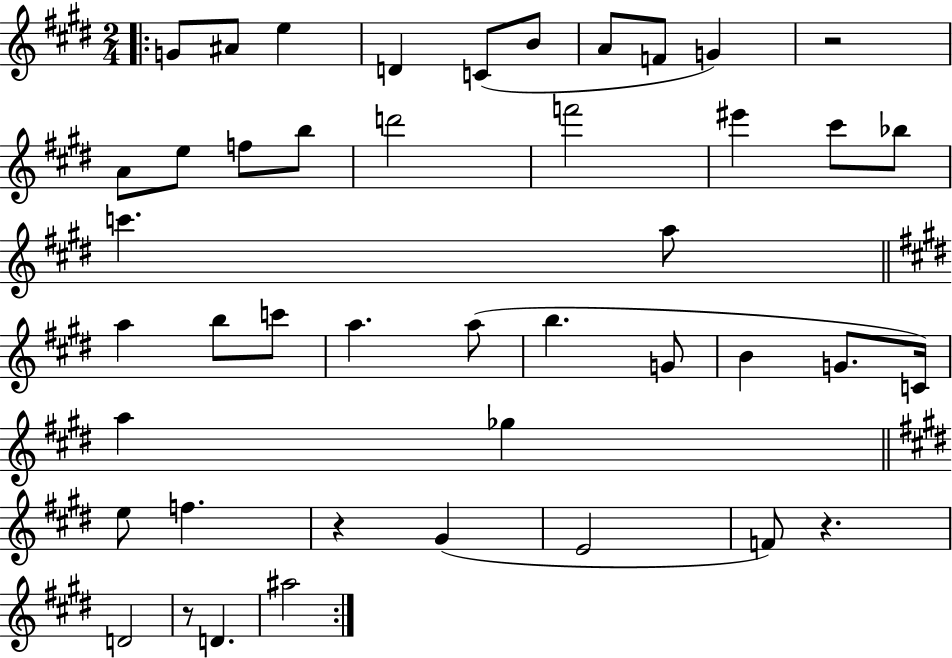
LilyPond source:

{
  \clef treble
  \numericTimeSignature
  \time 2/4
  \key e \major
  \repeat volta 2 { \bar ".|:" g'8 ais'8 e''4 | d'4 c'8( b'8 | a'8 f'8 g'4) | r2 | \break a'8 e''8 f''8 b''8 | d'''2 | f'''2 | eis'''4 cis'''8 bes''8 | \break c'''4. a''8 | \bar "||" \break \key e \major a''4 b''8 c'''8 | a''4. a''8( | b''4. g'8 | b'4 g'8. c'16) | \break a''4 ges''4 | \bar "||" \break \key e \major e''8 f''4. | r4 gis'4( | e'2 | f'8) r4. | \break d'2 | r8 d'4. | ais''2 | }
}